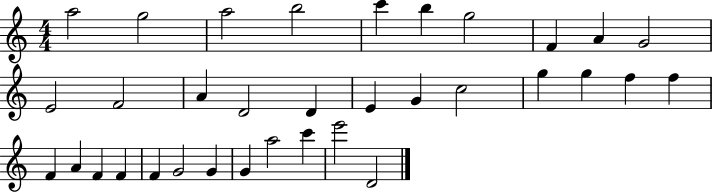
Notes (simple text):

A5/h G5/h A5/h B5/h C6/q B5/q G5/h F4/q A4/q G4/h E4/h F4/h A4/q D4/h D4/q E4/q G4/q C5/h G5/q G5/q F5/q F5/q F4/q A4/q F4/q F4/q F4/q G4/h G4/q G4/q A5/h C6/q E6/h D4/h